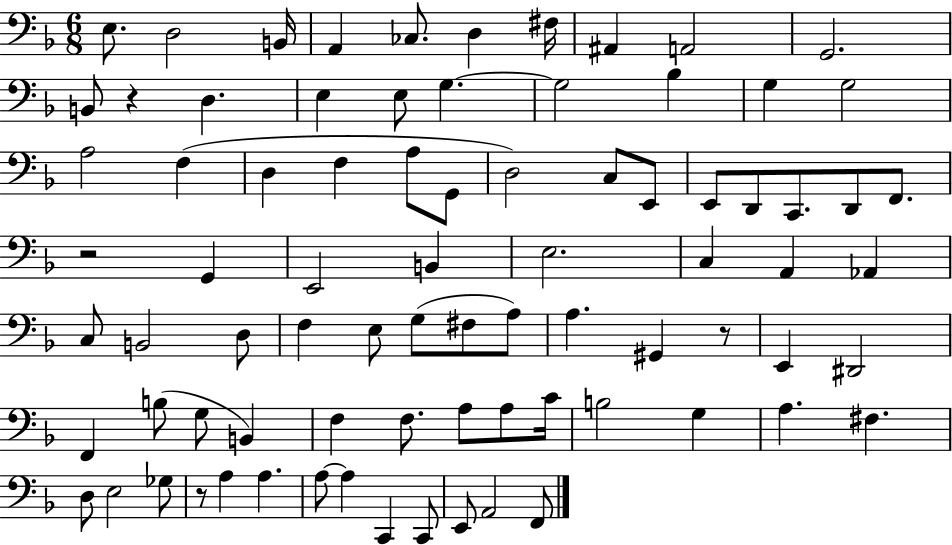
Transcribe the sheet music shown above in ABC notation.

X:1
T:
M:6/8
L:1/8
K:F clef=bass
E,3/2 D,4 =B,,/2 | A,,2 _C,3/2 D,2 ^F,/2 | ^A,,2 =A,,4 | G,,6 |
=B,, z2 D,3 | E,2 E, G,3- | G,4 B,2 | G,2 G,4 |
A,4 (F,2 | D,2 F,2 A, G,, | D,4) C, E,, | E,, D,, C,,3/2 D,, F,,3/2 |
z4 G,,2 | E,,4 =B,,2 | E,6 | C,2 A,,2 _A,,2 |
C, =B,,4 D, | F,2 E, (G, ^F, A,) | A,3 ^G,,2 z | E,,2 ^D,,4 |
F,,2 (=B, G, =B,,2) | F,2 F,3/2 A, A, C/2 | =B,4 G,2 | A,3 ^F,3 |
D, E,4 _G, | z A,2 A,3 | A,- A,2 C,,2 C,, | E,, A,,4 F,, |]